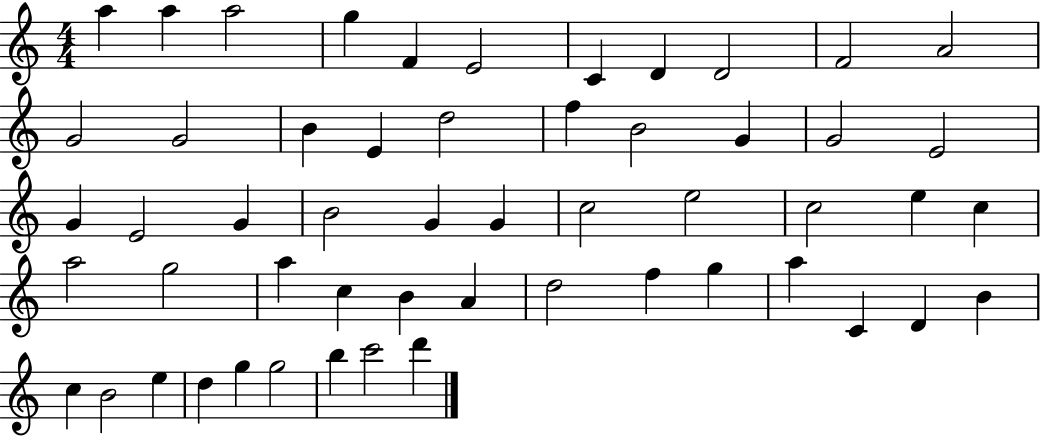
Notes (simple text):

A5/q A5/q A5/h G5/q F4/q E4/h C4/q D4/q D4/h F4/h A4/h G4/h G4/h B4/q E4/q D5/h F5/q B4/h G4/q G4/h E4/h G4/q E4/h G4/q B4/h G4/q G4/q C5/h E5/h C5/h E5/q C5/q A5/h G5/h A5/q C5/q B4/q A4/q D5/h F5/q G5/q A5/q C4/q D4/q B4/q C5/q B4/h E5/q D5/q G5/q G5/h B5/q C6/h D6/q